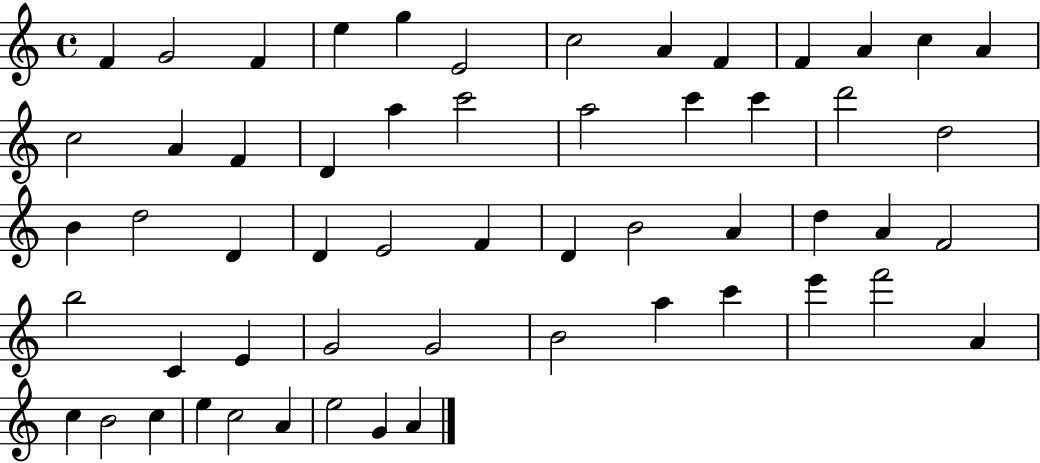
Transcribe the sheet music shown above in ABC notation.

X:1
T:
M:C
L:1/8
K:C
F2 G4 F2 | e2 g2 E4 | c4 A2 F2 | F2 A2 c2 A2 |
c4 A2 F2 | D2 a2 c'4 | a4 c'2 c'2 | d'4 d4 |
B2 d4 D2 | D2 E4 F2 | D2 B4 A2 | d2 A2 F4 |
b4 C2 E2 | G4 G4 | B4 a2 c'2 | e'2 f'4 A2 |
c2 B4 c2 | e2 c4 A2 | e4 G2 A2 |]